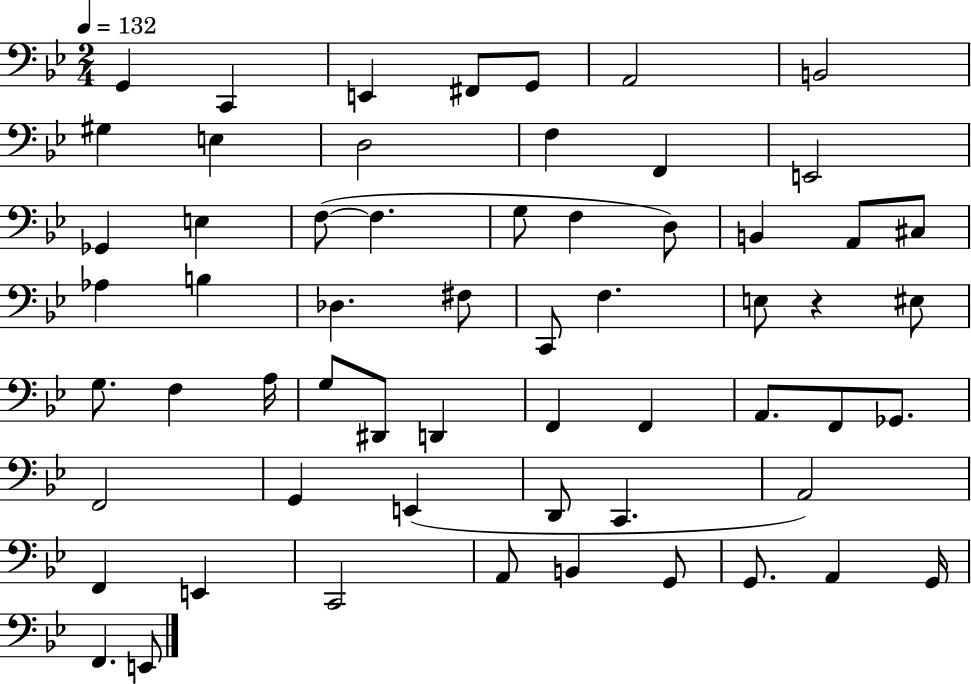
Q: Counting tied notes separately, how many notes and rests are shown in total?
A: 60